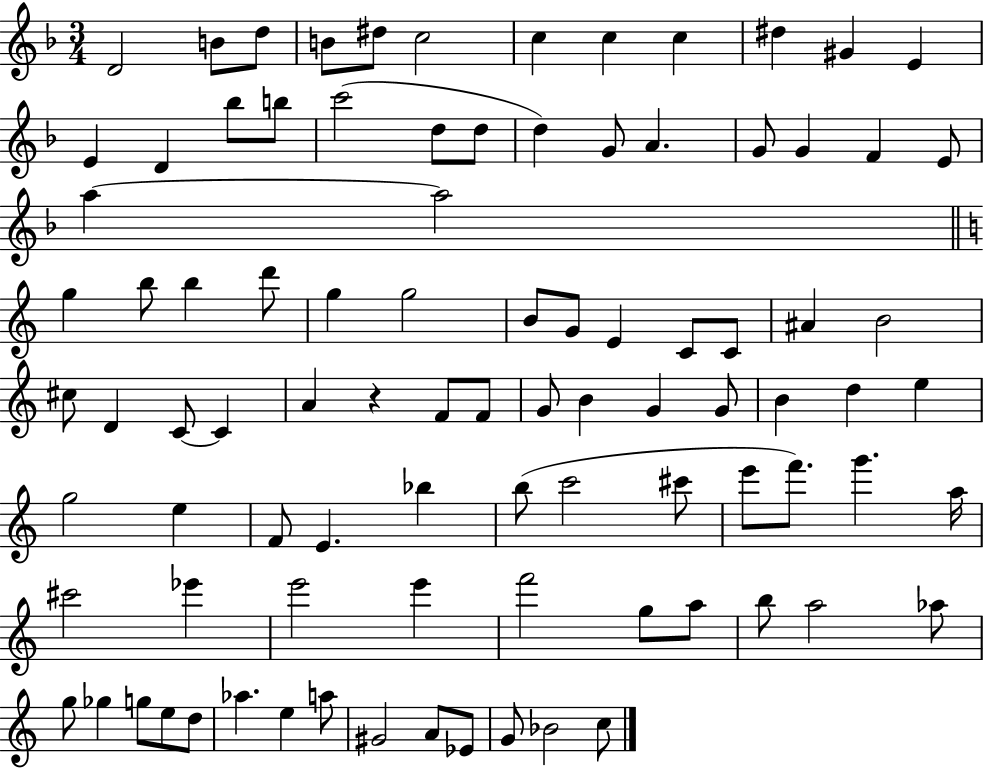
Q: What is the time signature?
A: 3/4